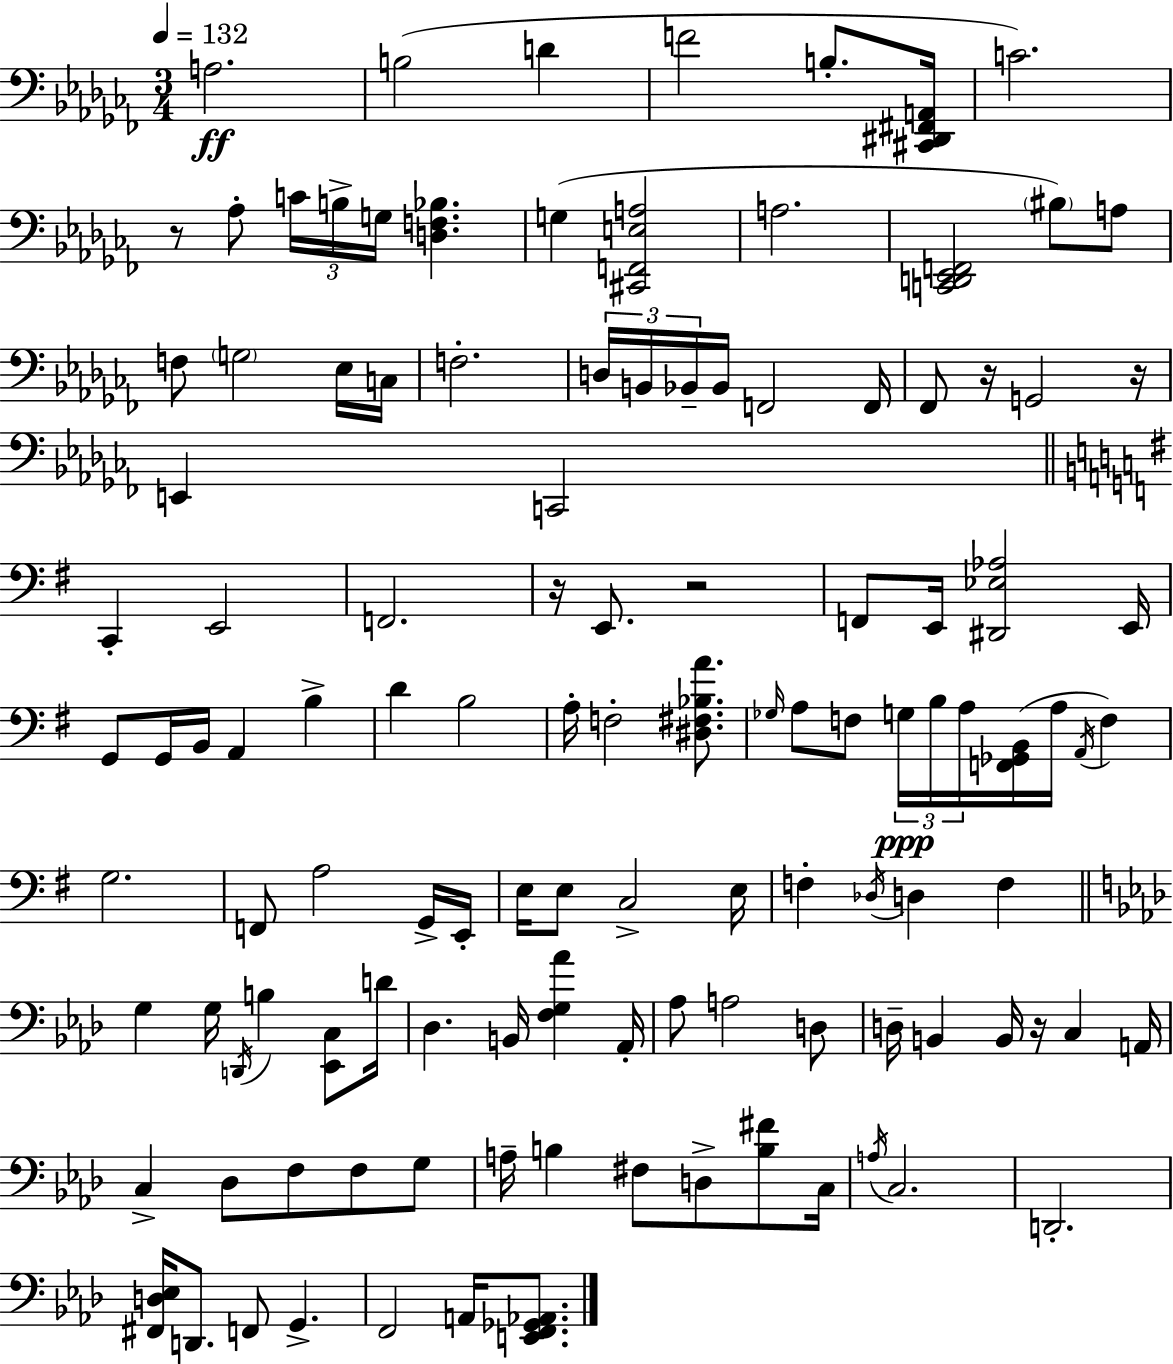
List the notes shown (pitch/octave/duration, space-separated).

A3/h. B3/h D4/q F4/h B3/e. [C#2,D#2,F#2,A2]/s C4/h. R/e Ab3/e 3(C4/s B3/s G3/s) [D3,F3,Bb3]/q. G3/q [C#2,F2,E3,A3]/h A3/h. [C2,D2,Eb2,F2]/h B#3/e A3/e F3/e G3/h Eb3/s C3/s F3/h. 3(D3/s B2/s Bb2/s) Bb2/s F2/h F2/s Fb2/e R/s G2/h R/s E2/q C2/h C2/q E2/h F2/h. R/s E2/e. R/h F2/e E2/s [D#2,Eb3,Ab3]/h E2/s G2/e G2/s B2/s A2/q B3/q D4/q B3/h A3/s F3/h [D#3,F#3,Bb3,A4]/e. {Gb3/s} A3/e F3/e 3(G3/s B3/s A3/s) [F2,Gb2,B2]/s A3/s {A2/s} F3/q G3/h. F2/e A3/h G2/s E2/s E3/s E3/e C3/h E3/s F3/q {Db3/s} D3/q F3/q G3/q G3/s {D2/s} B3/q [Eb2,C3]/e D4/s Db3/q. B2/s [F3,G3,Ab4]/q Ab2/s Ab3/e A3/h D3/e D3/s B2/q B2/s R/s C3/q A2/s C3/q Db3/e F3/e F3/e G3/e A3/s B3/q F#3/e D3/e [B3,F#4]/e C3/s {A3/s} C3/h. D2/h. [F#2,D3,Eb3]/s D2/e. F2/e G2/q. F2/h A2/s [E2,F2,Gb2,Ab2]/e.